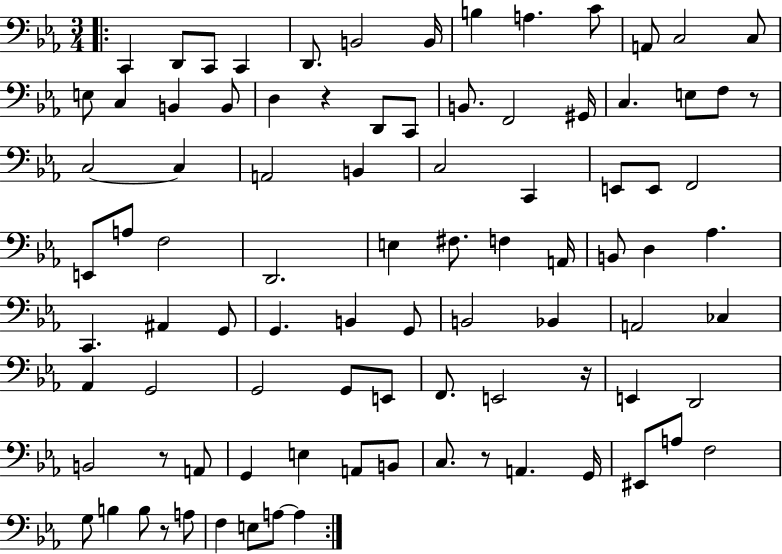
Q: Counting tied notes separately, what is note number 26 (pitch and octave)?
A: F3